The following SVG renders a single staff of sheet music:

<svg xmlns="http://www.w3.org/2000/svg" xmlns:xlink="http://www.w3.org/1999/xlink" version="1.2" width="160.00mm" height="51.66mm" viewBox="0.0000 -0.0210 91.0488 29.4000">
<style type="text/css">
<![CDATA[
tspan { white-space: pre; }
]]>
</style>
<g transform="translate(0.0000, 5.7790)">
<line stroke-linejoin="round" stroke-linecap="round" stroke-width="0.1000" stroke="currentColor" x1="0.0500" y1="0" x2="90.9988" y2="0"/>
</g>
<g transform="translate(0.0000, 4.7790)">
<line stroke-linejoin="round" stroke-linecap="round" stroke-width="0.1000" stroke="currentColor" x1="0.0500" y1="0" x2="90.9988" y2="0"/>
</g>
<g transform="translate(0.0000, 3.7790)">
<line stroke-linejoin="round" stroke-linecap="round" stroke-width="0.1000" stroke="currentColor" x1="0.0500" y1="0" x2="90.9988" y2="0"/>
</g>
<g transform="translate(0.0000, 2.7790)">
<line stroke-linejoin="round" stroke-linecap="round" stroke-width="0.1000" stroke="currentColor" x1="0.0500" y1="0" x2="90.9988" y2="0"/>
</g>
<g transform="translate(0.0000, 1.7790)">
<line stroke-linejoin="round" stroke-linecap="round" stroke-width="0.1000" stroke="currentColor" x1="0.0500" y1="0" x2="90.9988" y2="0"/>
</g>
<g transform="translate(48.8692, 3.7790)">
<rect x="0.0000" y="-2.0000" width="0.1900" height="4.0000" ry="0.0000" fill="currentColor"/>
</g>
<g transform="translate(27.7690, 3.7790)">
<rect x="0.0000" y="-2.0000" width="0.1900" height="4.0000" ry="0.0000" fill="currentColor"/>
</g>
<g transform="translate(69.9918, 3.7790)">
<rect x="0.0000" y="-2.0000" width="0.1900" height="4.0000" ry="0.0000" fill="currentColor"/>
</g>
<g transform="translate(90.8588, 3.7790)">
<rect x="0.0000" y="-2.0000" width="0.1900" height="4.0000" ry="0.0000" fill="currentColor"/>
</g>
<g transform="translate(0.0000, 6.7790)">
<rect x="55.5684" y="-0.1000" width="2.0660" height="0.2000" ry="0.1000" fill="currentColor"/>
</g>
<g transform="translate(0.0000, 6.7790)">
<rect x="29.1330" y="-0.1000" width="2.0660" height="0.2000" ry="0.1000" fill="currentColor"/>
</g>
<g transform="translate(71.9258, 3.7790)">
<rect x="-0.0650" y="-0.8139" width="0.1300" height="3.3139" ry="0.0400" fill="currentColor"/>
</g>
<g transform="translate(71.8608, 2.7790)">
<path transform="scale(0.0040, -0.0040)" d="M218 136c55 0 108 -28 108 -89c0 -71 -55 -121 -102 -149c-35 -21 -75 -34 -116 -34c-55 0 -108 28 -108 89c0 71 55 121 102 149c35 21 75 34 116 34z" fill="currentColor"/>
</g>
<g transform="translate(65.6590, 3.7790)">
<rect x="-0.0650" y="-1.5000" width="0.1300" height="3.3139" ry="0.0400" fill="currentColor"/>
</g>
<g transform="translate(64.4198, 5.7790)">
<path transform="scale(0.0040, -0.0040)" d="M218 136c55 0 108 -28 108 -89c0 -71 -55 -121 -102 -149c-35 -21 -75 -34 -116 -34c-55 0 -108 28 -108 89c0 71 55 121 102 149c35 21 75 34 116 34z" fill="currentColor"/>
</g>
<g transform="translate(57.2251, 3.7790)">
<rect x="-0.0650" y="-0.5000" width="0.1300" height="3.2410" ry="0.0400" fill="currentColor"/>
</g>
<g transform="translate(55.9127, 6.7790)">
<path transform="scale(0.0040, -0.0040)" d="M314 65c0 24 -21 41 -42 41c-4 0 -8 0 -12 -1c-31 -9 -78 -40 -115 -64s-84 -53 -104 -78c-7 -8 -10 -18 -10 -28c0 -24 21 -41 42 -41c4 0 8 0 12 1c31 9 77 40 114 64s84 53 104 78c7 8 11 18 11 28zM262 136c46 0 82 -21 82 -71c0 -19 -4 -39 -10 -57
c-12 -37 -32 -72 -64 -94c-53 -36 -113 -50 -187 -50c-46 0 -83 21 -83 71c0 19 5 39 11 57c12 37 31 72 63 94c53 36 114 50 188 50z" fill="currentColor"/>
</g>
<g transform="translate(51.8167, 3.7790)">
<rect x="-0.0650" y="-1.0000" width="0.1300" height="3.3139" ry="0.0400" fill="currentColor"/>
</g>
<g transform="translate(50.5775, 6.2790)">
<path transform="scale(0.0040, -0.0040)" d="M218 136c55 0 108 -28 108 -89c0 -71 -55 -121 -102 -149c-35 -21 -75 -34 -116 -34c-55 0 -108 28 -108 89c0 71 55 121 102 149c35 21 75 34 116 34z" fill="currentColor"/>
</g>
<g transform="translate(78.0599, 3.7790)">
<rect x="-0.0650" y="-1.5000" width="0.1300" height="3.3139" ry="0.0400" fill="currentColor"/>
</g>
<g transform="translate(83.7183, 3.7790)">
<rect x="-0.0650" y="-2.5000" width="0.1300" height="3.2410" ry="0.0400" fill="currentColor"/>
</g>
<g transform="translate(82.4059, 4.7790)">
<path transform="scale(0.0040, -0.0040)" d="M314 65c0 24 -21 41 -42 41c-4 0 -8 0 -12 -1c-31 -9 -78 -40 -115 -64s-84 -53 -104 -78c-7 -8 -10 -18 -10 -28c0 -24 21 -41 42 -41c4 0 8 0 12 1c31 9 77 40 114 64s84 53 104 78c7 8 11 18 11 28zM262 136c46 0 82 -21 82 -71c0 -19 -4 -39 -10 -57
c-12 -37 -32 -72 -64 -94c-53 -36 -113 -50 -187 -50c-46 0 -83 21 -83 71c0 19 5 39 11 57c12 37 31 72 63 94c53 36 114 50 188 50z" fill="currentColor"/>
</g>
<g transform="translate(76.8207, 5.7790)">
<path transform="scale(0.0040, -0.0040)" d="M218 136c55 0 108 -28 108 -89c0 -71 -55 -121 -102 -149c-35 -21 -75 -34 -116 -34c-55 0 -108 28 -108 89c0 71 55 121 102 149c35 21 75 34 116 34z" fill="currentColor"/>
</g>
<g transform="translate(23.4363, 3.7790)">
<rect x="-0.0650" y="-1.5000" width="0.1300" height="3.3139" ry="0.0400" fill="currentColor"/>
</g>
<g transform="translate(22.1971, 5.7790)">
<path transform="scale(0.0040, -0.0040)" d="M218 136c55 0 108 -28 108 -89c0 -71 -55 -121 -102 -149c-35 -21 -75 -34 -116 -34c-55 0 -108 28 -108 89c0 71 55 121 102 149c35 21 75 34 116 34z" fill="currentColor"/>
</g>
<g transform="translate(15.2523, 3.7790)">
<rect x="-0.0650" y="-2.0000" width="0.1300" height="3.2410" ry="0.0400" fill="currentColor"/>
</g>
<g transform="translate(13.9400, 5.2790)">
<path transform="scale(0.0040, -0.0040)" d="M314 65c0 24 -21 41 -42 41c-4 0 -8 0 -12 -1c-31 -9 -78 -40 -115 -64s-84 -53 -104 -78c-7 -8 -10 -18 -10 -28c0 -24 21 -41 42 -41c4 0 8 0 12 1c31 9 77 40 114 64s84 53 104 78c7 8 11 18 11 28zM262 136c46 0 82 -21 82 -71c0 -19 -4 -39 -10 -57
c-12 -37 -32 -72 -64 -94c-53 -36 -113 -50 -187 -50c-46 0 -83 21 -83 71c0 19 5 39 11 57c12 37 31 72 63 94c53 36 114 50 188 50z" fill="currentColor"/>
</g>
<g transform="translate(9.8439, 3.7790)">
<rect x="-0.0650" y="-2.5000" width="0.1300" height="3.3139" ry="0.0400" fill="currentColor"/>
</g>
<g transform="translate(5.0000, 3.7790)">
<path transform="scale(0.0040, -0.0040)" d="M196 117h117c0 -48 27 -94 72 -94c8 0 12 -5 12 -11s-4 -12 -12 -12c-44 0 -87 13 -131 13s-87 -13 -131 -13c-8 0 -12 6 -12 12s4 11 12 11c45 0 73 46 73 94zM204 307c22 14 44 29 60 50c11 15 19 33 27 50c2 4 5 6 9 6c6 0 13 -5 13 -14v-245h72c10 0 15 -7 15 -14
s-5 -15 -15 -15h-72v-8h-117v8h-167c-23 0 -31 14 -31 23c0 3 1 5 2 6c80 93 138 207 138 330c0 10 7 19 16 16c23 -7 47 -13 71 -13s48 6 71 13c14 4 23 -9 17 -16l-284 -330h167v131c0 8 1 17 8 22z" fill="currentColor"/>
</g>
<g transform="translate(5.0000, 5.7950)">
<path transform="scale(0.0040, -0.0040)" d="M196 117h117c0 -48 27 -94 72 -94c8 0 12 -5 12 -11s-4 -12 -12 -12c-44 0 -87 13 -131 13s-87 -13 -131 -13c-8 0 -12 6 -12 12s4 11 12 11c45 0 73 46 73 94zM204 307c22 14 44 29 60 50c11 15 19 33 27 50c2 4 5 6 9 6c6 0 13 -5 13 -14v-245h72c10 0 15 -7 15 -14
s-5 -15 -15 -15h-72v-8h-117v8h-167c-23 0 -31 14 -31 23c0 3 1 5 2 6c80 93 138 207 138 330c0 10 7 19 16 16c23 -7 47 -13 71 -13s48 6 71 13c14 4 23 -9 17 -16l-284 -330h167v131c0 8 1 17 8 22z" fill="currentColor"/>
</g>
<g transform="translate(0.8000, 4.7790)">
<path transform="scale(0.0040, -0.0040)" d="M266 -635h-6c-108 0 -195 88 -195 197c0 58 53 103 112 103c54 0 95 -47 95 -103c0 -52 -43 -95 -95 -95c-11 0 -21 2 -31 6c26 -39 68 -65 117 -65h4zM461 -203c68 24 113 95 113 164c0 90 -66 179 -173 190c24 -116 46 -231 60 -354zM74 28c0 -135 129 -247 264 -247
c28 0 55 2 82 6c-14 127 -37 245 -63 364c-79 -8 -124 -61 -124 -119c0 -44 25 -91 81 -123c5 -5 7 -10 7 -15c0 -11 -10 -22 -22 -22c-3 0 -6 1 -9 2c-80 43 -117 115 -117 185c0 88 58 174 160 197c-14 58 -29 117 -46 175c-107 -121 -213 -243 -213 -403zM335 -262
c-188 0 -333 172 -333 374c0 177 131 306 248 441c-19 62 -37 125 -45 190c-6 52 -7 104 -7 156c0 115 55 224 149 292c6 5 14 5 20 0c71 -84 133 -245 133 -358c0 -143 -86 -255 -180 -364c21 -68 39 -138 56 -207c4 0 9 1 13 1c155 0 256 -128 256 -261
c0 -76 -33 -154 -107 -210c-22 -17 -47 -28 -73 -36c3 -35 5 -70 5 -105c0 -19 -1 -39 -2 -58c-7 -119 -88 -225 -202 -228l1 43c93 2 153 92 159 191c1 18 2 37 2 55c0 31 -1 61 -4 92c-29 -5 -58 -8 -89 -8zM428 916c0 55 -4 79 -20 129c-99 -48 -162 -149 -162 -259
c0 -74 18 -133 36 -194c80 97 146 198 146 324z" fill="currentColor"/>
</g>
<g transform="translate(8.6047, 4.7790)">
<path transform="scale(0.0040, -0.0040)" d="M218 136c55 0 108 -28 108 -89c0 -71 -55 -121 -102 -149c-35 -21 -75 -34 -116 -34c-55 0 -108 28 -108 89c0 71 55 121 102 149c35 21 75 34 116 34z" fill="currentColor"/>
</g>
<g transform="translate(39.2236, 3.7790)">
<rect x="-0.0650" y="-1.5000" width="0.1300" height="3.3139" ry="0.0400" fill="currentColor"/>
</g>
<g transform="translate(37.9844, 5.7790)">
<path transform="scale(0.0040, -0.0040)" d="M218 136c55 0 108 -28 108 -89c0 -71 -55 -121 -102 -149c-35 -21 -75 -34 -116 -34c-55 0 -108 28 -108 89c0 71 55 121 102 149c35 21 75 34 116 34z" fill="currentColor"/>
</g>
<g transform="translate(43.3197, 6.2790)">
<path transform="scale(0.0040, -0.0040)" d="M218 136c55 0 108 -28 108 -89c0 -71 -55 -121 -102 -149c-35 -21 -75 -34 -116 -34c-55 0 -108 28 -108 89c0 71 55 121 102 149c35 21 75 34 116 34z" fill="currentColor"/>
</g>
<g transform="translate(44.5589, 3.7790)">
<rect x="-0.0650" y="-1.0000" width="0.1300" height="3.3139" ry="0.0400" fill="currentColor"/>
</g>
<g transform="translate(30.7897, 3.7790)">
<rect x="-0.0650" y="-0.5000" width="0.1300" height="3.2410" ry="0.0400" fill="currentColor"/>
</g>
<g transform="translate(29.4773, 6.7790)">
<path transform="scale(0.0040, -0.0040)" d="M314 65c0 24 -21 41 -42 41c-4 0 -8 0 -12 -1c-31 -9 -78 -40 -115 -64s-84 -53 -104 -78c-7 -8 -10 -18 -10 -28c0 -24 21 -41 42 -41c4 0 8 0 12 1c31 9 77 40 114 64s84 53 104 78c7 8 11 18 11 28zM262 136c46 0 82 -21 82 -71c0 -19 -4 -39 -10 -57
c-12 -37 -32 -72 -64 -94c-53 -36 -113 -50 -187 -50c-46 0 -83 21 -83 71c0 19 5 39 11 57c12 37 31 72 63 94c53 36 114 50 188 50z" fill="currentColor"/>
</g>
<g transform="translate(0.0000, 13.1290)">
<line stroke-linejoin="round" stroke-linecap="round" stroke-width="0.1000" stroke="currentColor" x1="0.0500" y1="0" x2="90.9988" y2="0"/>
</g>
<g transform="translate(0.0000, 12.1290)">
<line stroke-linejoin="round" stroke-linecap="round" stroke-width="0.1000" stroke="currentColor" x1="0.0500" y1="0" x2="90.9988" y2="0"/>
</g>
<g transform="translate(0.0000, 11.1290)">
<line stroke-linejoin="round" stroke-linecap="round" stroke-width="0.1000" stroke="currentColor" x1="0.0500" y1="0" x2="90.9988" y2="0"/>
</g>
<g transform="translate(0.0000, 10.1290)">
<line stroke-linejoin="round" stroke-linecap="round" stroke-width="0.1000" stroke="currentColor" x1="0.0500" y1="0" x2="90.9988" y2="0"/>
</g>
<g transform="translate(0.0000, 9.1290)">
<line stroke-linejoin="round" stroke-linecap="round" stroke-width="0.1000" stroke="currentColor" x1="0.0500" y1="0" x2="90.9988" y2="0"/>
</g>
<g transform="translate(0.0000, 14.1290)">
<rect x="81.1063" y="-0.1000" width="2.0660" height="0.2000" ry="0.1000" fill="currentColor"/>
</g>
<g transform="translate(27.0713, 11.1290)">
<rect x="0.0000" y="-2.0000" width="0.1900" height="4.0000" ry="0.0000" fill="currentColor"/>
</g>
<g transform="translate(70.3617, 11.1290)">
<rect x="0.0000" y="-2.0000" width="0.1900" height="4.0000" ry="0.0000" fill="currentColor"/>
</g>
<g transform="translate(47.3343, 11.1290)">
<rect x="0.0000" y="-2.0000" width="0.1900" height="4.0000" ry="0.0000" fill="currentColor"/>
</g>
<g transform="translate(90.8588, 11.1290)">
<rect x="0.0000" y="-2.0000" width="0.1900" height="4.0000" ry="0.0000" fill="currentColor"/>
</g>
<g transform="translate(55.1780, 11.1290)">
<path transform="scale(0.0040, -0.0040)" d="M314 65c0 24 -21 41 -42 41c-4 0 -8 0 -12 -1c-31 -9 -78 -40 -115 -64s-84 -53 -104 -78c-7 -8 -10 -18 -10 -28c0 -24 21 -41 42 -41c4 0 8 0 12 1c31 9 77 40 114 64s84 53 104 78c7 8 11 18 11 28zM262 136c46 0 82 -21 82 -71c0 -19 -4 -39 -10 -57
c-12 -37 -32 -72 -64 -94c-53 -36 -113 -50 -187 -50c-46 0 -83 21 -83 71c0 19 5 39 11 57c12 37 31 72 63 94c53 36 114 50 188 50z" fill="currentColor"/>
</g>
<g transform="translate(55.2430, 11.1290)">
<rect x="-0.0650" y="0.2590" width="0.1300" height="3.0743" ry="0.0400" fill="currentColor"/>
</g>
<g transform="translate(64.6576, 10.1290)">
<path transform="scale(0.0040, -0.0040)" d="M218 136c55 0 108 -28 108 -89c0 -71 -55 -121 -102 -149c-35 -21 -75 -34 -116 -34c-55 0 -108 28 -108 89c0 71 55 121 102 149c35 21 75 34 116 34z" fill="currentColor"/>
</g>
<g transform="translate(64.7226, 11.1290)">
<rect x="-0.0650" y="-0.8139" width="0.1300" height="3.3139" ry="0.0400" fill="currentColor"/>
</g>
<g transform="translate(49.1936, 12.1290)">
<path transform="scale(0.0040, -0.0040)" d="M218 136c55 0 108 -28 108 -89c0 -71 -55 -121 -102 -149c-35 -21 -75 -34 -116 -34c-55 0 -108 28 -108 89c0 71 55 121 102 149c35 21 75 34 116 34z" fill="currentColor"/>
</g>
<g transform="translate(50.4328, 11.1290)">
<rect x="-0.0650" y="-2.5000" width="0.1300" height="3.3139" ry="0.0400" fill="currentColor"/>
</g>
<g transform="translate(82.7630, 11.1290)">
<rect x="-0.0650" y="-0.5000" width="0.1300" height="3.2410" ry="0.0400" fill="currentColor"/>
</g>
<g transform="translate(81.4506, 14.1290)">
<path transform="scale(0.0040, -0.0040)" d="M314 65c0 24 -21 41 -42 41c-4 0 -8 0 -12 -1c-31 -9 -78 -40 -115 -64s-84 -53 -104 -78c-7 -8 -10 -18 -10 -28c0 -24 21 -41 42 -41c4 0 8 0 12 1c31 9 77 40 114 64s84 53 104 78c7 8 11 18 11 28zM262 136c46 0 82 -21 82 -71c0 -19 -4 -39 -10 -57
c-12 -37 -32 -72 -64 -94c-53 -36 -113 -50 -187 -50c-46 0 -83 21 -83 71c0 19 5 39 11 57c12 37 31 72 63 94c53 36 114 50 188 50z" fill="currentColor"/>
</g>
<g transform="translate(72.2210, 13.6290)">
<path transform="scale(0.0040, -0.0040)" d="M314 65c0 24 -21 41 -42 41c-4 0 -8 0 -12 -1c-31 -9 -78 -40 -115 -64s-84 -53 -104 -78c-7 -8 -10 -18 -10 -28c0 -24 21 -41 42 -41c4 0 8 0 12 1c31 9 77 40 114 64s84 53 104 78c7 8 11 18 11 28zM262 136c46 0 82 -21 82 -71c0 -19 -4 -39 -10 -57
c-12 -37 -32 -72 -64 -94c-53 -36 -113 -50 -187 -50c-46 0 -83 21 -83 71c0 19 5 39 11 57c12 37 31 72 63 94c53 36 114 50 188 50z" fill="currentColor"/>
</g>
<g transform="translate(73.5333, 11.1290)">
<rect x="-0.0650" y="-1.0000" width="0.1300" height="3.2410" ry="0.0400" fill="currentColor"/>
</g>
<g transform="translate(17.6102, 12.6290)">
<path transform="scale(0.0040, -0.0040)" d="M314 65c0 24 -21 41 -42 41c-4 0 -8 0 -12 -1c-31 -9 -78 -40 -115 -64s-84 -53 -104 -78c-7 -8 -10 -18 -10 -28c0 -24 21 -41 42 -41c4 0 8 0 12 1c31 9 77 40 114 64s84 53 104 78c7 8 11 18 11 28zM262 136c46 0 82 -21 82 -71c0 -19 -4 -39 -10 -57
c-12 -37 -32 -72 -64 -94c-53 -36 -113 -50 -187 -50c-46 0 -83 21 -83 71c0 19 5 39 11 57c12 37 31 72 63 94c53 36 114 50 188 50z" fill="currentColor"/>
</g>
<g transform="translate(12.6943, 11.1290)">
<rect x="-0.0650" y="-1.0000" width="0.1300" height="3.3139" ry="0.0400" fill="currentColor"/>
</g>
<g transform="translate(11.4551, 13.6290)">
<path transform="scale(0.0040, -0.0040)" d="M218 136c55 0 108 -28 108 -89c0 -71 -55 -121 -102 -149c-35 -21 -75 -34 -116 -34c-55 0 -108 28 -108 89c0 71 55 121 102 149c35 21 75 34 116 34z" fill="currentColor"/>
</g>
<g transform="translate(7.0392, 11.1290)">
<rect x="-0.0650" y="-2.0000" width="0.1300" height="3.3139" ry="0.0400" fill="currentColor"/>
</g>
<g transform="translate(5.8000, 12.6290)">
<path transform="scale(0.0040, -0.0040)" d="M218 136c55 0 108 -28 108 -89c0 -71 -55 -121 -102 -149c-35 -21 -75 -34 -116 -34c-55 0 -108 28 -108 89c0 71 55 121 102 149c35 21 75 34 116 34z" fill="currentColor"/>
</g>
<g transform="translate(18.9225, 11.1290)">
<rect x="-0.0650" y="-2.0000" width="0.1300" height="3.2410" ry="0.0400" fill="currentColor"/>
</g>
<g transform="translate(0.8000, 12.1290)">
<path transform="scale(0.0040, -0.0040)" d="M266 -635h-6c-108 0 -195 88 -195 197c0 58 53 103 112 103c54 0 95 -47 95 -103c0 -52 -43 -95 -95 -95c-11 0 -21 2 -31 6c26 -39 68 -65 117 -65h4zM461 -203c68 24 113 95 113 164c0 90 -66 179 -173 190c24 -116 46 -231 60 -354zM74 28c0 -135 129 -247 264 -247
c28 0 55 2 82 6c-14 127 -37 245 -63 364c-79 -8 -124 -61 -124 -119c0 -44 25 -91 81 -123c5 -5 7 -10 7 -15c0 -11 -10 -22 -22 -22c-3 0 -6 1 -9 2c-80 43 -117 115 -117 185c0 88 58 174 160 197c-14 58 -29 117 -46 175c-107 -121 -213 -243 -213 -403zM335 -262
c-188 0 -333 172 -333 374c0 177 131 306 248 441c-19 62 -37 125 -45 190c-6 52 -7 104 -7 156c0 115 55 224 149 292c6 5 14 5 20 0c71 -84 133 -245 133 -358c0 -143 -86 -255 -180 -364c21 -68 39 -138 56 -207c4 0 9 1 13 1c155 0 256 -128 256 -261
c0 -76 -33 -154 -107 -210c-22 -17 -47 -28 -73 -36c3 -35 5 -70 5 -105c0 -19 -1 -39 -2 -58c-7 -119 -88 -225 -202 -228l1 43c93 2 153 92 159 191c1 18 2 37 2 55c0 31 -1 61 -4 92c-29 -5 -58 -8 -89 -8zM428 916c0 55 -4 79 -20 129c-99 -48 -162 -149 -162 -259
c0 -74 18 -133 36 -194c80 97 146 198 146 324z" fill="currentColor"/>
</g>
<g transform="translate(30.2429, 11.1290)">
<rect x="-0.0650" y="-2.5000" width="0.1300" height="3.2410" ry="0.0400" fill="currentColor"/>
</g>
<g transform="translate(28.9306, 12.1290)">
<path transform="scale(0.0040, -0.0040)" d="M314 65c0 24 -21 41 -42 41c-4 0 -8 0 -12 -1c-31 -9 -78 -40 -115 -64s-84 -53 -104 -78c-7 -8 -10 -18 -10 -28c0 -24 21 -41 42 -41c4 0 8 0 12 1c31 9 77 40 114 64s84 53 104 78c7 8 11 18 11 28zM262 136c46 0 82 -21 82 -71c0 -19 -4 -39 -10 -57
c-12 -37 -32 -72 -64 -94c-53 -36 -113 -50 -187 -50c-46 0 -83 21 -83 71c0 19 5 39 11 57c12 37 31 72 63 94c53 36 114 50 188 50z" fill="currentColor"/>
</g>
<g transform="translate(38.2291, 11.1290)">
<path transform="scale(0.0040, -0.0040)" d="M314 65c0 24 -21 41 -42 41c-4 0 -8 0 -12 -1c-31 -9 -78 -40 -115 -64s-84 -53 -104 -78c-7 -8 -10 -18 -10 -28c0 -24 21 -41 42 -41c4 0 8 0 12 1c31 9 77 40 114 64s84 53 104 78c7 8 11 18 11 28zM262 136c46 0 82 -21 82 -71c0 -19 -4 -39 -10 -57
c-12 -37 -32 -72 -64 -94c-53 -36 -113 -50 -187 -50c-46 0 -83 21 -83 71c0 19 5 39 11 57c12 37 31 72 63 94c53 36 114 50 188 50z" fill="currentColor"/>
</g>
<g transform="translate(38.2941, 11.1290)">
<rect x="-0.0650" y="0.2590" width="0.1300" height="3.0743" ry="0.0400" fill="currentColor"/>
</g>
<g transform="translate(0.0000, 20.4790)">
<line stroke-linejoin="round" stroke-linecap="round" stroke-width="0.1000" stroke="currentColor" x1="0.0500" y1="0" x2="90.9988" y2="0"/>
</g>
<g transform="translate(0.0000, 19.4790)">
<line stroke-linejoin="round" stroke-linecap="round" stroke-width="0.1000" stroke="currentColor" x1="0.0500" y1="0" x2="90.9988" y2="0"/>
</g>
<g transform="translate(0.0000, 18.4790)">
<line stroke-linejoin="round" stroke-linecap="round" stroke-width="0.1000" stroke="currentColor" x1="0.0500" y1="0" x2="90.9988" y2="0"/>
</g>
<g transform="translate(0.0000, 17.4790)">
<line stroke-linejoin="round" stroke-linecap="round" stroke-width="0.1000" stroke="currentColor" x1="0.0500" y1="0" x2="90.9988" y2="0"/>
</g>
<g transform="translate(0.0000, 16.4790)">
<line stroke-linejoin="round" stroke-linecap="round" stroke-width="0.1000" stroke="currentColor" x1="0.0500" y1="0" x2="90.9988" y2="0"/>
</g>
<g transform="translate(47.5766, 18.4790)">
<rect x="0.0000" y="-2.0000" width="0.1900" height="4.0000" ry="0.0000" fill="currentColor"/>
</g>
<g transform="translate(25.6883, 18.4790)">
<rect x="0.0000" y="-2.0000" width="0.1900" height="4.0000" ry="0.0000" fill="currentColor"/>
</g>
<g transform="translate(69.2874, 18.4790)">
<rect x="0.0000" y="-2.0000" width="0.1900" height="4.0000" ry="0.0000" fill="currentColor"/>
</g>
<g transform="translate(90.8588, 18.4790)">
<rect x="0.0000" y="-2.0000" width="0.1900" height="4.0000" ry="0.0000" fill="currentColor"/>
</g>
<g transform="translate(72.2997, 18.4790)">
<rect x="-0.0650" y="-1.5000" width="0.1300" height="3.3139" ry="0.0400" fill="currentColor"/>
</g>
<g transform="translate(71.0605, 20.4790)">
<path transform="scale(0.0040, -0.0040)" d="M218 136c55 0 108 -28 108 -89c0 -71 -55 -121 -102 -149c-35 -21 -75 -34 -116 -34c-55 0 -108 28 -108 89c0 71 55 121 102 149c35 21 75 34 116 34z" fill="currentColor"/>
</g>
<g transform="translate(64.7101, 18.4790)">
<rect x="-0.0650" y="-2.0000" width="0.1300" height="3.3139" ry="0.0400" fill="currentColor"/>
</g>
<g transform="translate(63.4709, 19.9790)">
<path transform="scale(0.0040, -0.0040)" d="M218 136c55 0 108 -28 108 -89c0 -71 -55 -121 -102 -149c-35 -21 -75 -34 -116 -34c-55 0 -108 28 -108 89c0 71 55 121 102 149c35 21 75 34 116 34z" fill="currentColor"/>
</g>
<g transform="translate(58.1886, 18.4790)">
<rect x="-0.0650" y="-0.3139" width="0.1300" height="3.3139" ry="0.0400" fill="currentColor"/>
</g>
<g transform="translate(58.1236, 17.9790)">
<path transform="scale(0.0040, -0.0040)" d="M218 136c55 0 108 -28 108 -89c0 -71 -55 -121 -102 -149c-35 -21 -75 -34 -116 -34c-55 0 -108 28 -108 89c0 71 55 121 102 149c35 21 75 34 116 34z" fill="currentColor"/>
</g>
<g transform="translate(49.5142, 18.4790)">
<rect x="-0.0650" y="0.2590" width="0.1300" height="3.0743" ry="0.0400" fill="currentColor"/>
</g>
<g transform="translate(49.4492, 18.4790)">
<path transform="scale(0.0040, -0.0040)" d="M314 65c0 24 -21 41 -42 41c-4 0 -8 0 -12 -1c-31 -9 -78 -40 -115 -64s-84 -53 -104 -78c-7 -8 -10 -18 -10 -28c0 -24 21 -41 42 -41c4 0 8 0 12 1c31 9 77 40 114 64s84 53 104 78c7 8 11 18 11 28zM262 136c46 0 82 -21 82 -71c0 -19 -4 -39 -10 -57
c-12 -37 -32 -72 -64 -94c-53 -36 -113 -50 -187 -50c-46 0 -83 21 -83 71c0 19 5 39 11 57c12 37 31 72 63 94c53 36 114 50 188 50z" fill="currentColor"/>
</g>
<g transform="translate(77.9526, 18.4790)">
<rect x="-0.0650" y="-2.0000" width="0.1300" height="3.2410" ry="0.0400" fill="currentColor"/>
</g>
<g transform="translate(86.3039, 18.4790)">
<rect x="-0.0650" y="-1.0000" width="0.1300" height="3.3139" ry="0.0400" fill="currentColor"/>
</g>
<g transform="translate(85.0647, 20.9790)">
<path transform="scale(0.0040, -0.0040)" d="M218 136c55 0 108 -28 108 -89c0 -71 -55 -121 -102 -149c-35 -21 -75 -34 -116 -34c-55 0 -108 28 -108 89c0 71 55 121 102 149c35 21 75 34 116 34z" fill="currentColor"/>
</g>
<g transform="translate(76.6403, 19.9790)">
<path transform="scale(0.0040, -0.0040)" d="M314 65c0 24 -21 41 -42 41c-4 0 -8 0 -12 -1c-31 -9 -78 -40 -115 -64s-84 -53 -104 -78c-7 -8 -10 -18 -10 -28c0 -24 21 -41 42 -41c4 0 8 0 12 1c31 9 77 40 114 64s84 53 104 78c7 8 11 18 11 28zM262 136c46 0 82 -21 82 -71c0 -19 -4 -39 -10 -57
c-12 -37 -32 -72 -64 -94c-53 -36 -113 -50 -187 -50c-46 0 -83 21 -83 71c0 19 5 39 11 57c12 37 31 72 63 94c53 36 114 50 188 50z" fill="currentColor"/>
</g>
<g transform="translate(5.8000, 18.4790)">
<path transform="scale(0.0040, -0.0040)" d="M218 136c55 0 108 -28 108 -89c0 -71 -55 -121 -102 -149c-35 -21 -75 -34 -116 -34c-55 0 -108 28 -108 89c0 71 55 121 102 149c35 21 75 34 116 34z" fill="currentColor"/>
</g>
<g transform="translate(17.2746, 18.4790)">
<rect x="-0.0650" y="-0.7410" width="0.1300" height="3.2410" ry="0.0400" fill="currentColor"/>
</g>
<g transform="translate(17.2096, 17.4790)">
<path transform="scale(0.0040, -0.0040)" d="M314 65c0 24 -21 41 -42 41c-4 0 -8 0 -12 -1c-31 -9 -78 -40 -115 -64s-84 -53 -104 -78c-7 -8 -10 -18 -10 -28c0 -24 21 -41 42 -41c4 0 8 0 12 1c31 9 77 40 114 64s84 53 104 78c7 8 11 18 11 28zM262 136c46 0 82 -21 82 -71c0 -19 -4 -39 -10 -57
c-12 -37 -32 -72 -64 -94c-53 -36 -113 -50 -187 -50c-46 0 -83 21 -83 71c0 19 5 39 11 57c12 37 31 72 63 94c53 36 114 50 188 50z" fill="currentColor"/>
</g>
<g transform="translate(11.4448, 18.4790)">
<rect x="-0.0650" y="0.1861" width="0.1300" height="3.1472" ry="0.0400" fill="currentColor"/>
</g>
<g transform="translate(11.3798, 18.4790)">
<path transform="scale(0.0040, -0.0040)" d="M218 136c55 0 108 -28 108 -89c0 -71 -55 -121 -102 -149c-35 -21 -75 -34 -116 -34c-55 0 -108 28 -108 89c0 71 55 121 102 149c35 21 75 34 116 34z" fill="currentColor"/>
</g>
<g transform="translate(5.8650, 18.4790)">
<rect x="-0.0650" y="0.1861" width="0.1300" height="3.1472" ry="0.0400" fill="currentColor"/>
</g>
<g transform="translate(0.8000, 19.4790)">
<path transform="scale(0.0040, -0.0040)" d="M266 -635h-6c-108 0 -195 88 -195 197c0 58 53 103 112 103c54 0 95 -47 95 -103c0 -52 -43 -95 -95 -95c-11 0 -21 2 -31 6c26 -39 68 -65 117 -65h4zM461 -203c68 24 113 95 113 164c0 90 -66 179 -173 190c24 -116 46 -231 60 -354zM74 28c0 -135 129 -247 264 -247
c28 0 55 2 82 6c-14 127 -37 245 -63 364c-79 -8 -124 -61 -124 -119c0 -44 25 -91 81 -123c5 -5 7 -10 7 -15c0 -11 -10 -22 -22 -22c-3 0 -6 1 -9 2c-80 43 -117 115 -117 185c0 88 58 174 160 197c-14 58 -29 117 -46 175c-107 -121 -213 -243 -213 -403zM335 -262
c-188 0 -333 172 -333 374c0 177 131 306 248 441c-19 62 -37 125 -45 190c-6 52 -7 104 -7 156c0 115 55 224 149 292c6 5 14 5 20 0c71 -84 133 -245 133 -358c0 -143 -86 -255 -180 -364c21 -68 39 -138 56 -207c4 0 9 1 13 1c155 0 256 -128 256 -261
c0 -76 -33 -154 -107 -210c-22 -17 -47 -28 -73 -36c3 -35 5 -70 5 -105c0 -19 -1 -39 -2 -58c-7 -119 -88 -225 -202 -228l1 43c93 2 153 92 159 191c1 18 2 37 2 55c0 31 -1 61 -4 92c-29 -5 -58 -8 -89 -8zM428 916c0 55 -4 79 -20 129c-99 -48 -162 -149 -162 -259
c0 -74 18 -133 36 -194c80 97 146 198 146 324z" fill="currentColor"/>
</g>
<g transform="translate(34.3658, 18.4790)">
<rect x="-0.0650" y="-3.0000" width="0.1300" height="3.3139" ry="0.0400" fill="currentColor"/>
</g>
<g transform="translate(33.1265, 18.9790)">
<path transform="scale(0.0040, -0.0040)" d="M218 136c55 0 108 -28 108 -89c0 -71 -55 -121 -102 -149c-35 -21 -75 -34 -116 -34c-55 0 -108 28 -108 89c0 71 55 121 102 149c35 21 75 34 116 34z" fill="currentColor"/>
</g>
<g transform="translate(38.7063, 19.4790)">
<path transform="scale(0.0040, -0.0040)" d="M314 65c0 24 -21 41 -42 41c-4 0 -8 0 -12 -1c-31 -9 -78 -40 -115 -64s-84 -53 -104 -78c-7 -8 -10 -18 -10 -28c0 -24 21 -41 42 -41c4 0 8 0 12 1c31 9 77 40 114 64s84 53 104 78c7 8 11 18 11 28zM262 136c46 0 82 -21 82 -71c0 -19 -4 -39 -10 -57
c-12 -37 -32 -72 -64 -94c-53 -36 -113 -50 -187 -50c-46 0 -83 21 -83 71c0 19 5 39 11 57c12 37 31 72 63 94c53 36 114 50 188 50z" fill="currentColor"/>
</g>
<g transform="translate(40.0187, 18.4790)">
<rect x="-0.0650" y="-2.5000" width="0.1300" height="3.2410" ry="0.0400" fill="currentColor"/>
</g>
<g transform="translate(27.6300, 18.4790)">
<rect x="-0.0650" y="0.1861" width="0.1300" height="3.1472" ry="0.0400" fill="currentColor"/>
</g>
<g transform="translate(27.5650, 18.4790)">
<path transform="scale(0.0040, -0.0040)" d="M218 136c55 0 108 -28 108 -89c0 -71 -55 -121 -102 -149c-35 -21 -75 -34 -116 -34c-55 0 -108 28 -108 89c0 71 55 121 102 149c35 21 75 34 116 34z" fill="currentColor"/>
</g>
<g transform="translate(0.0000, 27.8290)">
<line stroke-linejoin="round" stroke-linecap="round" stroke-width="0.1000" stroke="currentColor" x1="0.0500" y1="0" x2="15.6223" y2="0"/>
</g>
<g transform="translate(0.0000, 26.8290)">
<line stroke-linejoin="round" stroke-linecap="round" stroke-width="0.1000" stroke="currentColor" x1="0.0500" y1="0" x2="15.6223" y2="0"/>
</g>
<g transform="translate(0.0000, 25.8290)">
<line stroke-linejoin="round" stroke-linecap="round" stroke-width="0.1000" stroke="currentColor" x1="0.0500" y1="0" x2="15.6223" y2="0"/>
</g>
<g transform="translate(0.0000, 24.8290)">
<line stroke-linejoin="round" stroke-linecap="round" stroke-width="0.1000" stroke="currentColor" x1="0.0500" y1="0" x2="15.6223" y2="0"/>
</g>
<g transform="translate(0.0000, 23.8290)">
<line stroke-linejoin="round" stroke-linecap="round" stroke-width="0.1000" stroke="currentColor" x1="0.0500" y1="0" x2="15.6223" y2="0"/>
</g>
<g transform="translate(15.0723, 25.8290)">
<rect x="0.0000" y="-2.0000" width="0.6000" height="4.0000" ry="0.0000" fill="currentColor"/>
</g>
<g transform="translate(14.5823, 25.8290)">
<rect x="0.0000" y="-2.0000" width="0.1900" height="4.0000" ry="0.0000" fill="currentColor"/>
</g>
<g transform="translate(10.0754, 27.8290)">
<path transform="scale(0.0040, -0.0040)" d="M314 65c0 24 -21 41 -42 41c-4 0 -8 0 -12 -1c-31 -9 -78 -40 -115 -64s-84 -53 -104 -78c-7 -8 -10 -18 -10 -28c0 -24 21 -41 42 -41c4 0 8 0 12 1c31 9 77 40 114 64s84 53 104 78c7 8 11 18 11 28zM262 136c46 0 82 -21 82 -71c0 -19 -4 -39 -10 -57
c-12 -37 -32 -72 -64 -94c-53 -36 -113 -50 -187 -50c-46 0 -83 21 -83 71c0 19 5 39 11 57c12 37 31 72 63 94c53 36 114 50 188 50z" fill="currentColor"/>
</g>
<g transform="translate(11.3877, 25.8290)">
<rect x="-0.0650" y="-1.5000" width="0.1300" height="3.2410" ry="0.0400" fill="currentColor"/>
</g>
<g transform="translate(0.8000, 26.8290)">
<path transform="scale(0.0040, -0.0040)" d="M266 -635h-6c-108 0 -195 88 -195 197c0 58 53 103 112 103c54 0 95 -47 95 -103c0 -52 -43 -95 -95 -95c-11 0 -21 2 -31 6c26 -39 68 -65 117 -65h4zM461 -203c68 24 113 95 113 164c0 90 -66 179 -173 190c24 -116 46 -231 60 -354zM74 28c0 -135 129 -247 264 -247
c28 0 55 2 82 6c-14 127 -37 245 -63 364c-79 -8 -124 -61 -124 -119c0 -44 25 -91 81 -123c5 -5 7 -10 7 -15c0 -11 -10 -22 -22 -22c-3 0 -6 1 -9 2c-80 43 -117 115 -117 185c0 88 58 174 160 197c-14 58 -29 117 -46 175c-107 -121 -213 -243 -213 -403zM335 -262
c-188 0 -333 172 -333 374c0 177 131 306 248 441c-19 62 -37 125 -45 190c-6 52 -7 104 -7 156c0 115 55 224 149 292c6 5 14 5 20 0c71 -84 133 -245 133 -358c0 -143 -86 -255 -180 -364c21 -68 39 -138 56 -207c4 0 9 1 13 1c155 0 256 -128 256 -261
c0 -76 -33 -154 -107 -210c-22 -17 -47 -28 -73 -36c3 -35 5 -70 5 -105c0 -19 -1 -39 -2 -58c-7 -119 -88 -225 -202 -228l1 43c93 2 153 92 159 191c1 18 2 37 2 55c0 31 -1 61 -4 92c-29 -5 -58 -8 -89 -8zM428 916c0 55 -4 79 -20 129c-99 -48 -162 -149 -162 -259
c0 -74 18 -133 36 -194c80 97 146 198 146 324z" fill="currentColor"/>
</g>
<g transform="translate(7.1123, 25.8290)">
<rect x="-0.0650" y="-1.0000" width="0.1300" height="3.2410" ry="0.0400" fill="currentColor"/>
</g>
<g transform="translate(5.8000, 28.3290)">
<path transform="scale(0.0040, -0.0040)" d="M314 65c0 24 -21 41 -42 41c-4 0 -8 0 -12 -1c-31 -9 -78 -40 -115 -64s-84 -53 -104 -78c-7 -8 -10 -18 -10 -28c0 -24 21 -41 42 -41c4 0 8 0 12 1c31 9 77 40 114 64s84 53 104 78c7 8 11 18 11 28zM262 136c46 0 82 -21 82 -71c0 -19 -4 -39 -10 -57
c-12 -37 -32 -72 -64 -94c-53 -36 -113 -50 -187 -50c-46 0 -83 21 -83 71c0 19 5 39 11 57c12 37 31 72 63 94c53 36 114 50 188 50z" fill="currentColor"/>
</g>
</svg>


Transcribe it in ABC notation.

X:1
T:
M:4/4
L:1/8
K:C
G2 F4 E2 | C4 E2 D2 | D2 C4 E2 | d2 E2 G4 |
F2 D2 F4 | G4 B4 | G2 B4 d2 | D4 C4 |
B2 B2 d4 | B2 A2 G4 | B4 c2 F2 | E2 F4 D2 |
D4 E4 |]